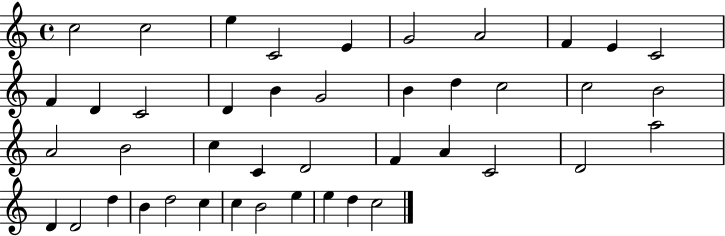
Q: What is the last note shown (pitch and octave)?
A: C5